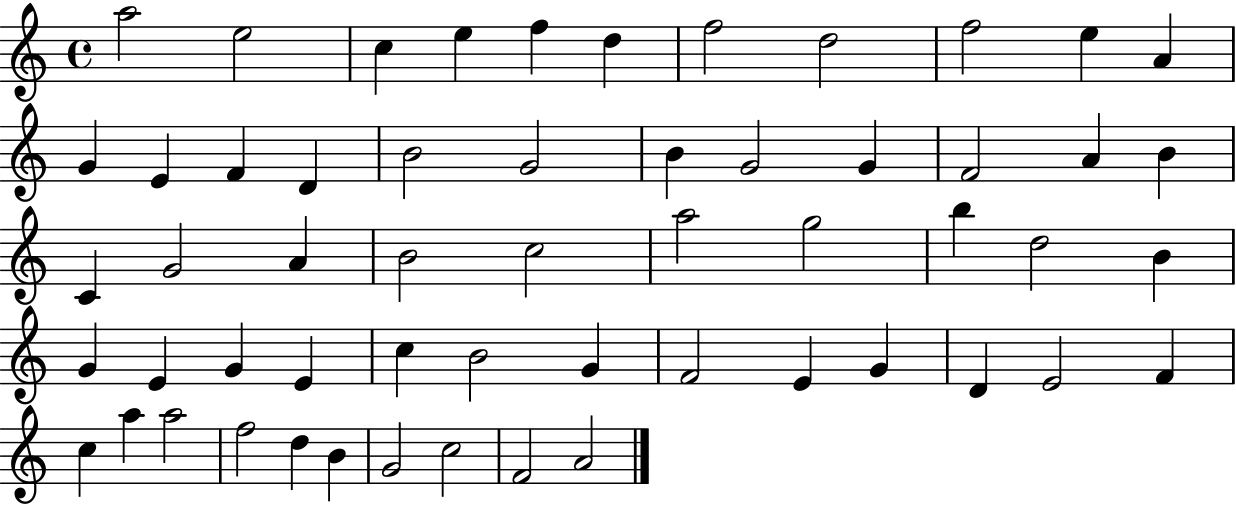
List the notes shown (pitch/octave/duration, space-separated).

A5/h E5/h C5/q E5/q F5/q D5/q F5/h D5/h F5/h E5/q A4/q G4/q E4/q F4/q D4/q B4/h G4/h B4/q G4/h G4/q F4/h A4/q B4/q C4/q G4/h A4/q B4/h C5/h A5/h G5/h B5/q D5/h B4/q G4/q E4/q G4/q E4/q C5/q B4/h G4/q F4/h E4/q G4/q D4/q E4/h F4/q C5/q A5/q A5/h F5/h D5/q B4/q G4/h C5/h F4/h A4/h